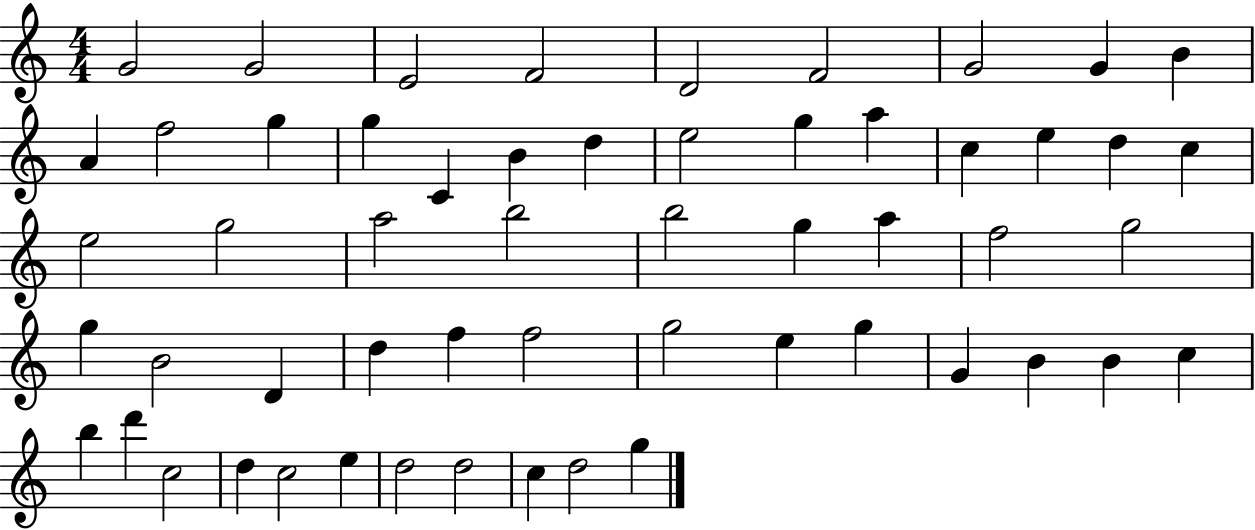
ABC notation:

X:1
T:
M:4/4
L:1/8
K:C
G4 G4 | E4 F4 | D4 F4 | G4 G2 B2 |
A2 f4 g2 | g2 C2 B2 d2 | e4 g2 a2 | c2 e2 d2 c2 |
e4 g4 | a4 b4 | b4 g2 a2 | f4 g4 |
g2 B4 D2 | d2 f2 f4 | g4 e2 g2 | G2 B2 B2 c2 |
b2 d'2 c4 | d2 c4 e2 | d4 d4 | c2 d4 g2 |]